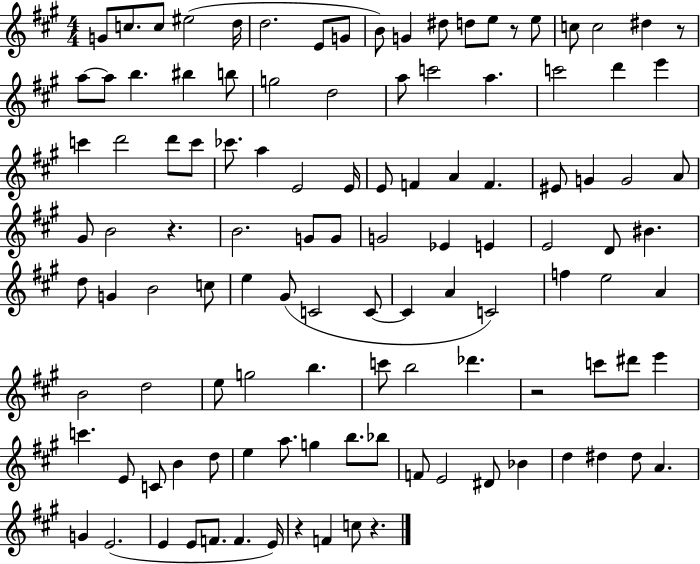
{
  \clef treble
  \numericTimeSignature
  \time 4/4
  \key a \major
  g'8 c''8. c''8 eis''2( d''16 | d''2. e'8 g'8 | b'8) g'4 dis''8 d''8 e''8 r8 e''8 | c''8 c''2 dis''4 r8 | \break a''8~ a''8 b''4. bis''4 b''8 | g''2 d''2 | a''8 c'''2 a''4. | c'''2 d'''4 e'''4 | \break c'''4 d'''2 d'''8 c'''8 | ces'''8. a''4 e'2 e'16 | e'8 f'4 a'4 f'4. | eis'8 g'4 g'2 a'8 | \break gis'8 b'2 r4. | b'2. g'8 g'8 | g'2 ees'4 e'4 | e'2 d'8 bis'4. | \break d''8 g'4 b'2 c''8 | e''4 gis'8( c'2 c'8~ | c'4 a'4 c'2) | f''4 e''2 a'4 | \break b'2 d''2 | e''8 g''2 b''4. | c'''8 b''2 des'''4. | r2 c'''8 dis'''8 e'''4 | \break c'''4. e'8 c'8 b'4 d''8 | e''4 a''8. g''4 b''8. bes''8 | f'8 e'2 dis'8 bes'4 | d''4 dis''4 dis''8 a'4. | \break g'4 e'2.( | e'4 e'8 f'8. f'4. e'16) | r4 f'4 c''8 r4. | \bar "|."
}